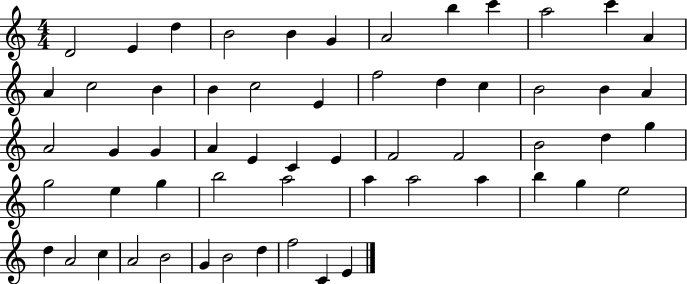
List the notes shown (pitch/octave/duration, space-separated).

D4/h E4/q D5/q B4/h B4/q G4/q A4/h B5/q C6/q A5/h C6/q A4/q A4/q C5/h B4/q B4/q C5/h E4/q F5/h D5/q C5/q B4/h B4/q A4/q A4/h G4/q G4/q A4/q E4/q C4/q E4/q F4/h F4/h B4/h D5/q G5/q G5/h E5/q G5/q B5/h A5/h A5/q A5/h A5/q B5/q G5/q E5/h D5/q A4/h C5/q A4/h B4/h G4/q B4/h D5/q F5/h C4/q E4/q